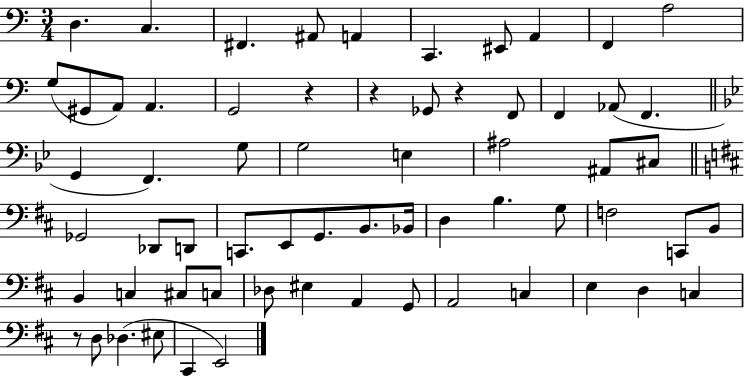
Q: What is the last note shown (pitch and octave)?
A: E2